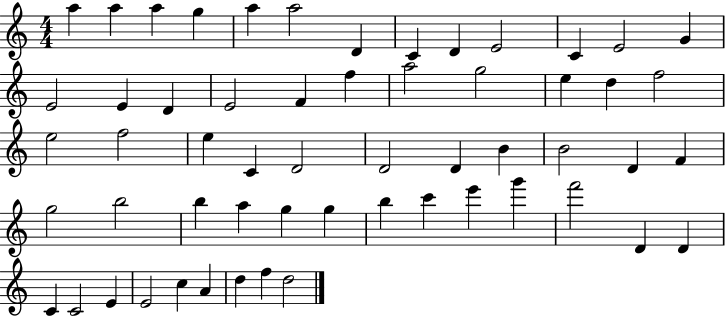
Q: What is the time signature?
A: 4/4